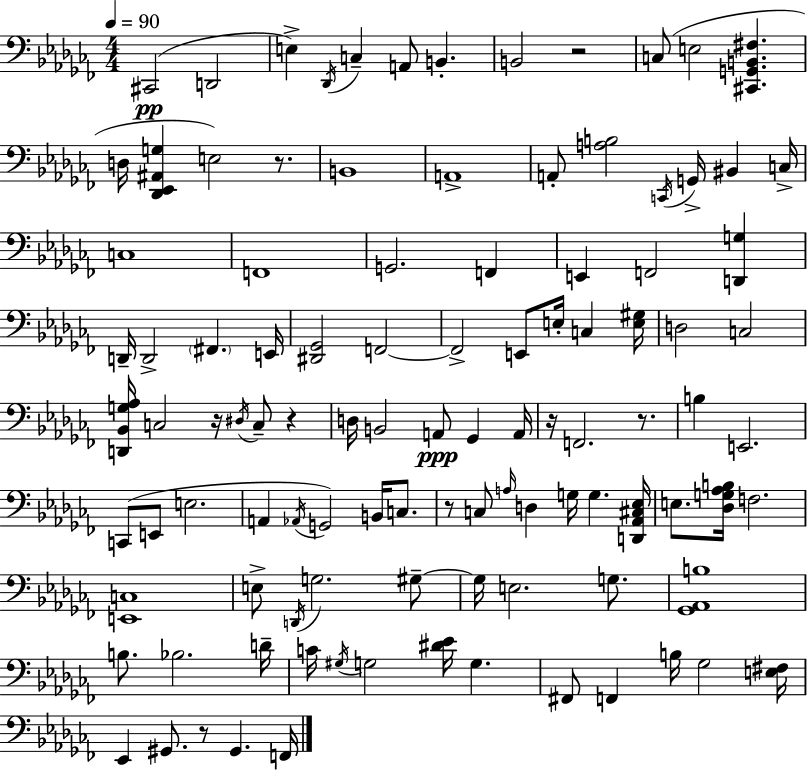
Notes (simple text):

C#2/h D2/h E3/q {Db2/s} C3/q A2/e B2/q. B2/h R/h C3/e E3/h [C#2,G2,B2,F#3]/q. D3/s [Db2,Eb2,A#2,G3]/q E3/h R/e. B2/w A2/w A2/e [A3,B3]/h {C2/s} G2/s B#2/q C3/s C3/w F2/w G2/h. F2/q E2/q F2/h [D2,G3]/q D2/s D2/h F#2/q. E2/s [D#2,Gb2]/h F2/h F2/h E2/e E3/s C3/q [E3,G#3]/s D3/h C3/h [D2,Bb2,G3,Ab3]/s C3/h R/s {D#3/s} C3/e R/q D3/s B2/h A2/e Gb2/q A2/s R/s F2/h. R/e. B3/q E2/h. C2/e E2/e E3/h. A2/q {Ab2/s} G2/h B2/s C3/e. R/e C3/e {A3/s} D3/q G3/s G3/q. [D2,Ab2,C#3,Eb3]/s E3/e. [Db3,G3,Ab3,B3]/s F3/h. [E2,C3]/w E3/e {D2/s} G3/h. G#3/e G#3/s E3/h. G3/e. [Gb2,Ab2,B3]/w B3/e. Bb3/h. D4/s C4/s {G#3/s} G3/h [D#4,Eb4]/s G3/q. F#2/e F2/q B3/s Gb3/h [E3,F#3]/s Eb2/q G#2/e. R/e G#2/q. F2/s